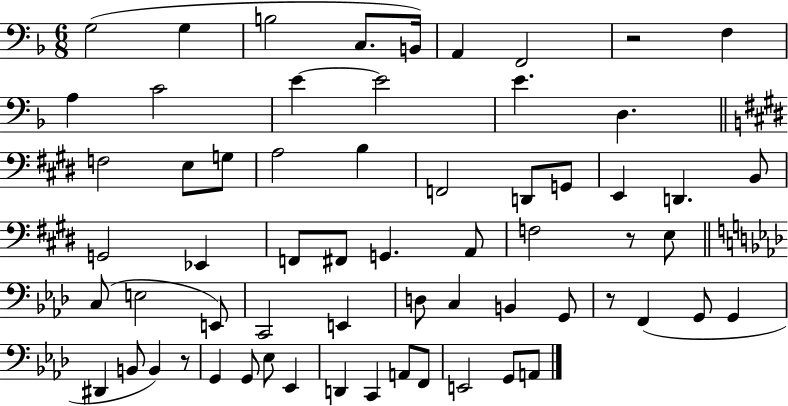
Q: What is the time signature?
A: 6/8